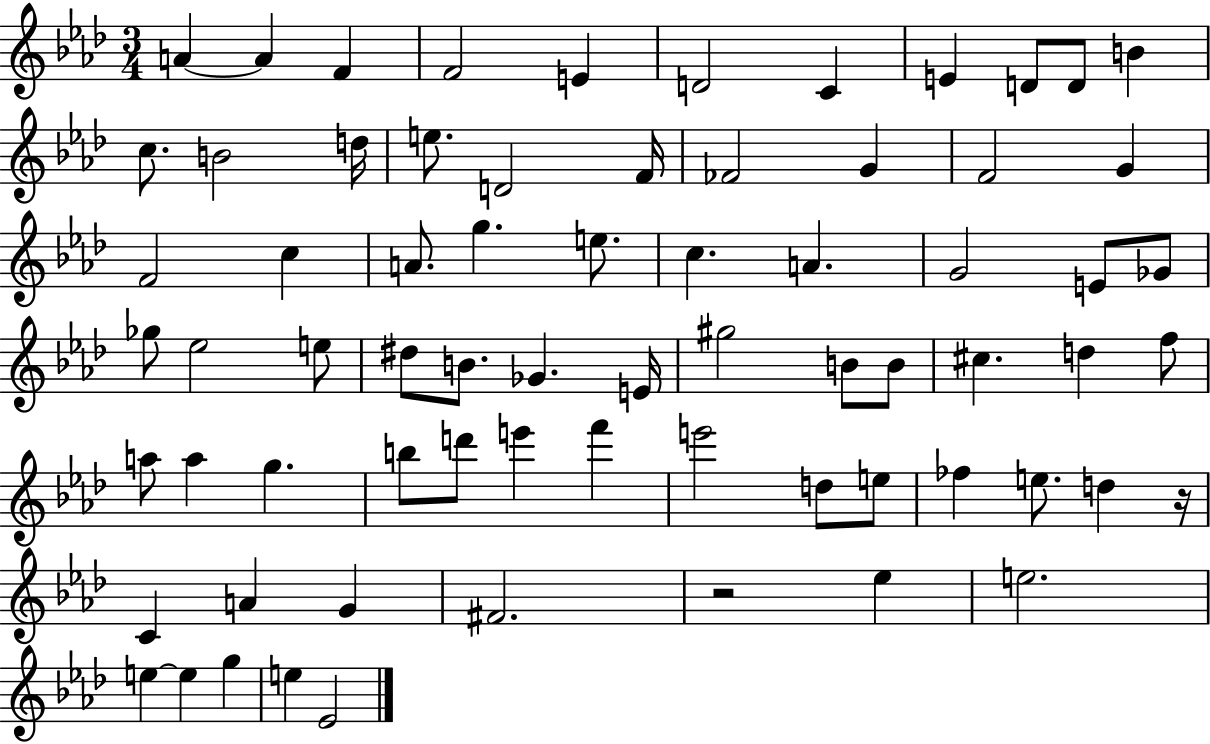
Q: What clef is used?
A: treble